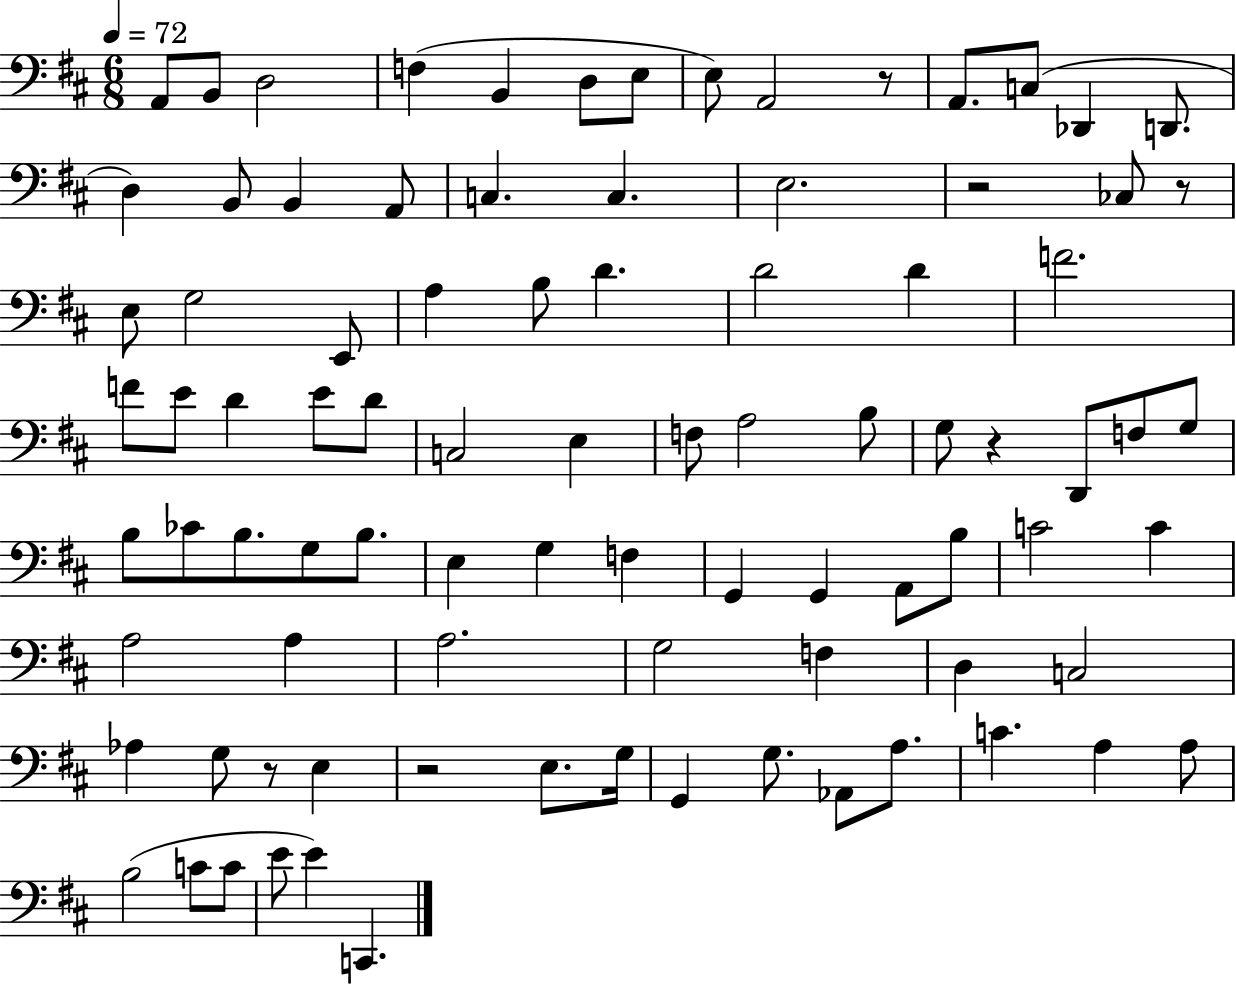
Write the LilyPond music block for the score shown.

{
  \clef bass
  \numericTimeSignature
  \time 6/8
  \key d \major
  \tempo 4 = 72
  a,8 b,8 d2 | f4( b,4 d8 e8 | e8) a,2 r8 | a,8. c8( des,4 d,8. | \break d4) b,8 b,4 a,8 | c4. c4. | e2. | r2 ces8 r8 | \break e8 g2 e,8 | a4 b8 d'4. | d'2 d'4 | f'2. | \break f'8 e'8 d'4 e'8 d'8 | c2 e4 | f8 a2 b8 | g8 r4 d,8 f8 g8 | \break b8 ces'8 b8. g8 b8. | e4 g4 f4 | g,4 g,4 a,8 b8 | c'2 c'4 | \break a2 a4 | a2. | g2 f4 | d4 c2 | \break aes4 g8 r8 e4 | r2 e8. g16 | g,4 g8. aes,8 a8. | c'4. a4 a8 | \break b2( c'8 c'8 | e'8 e'4) c,4. | \bar "|."
}